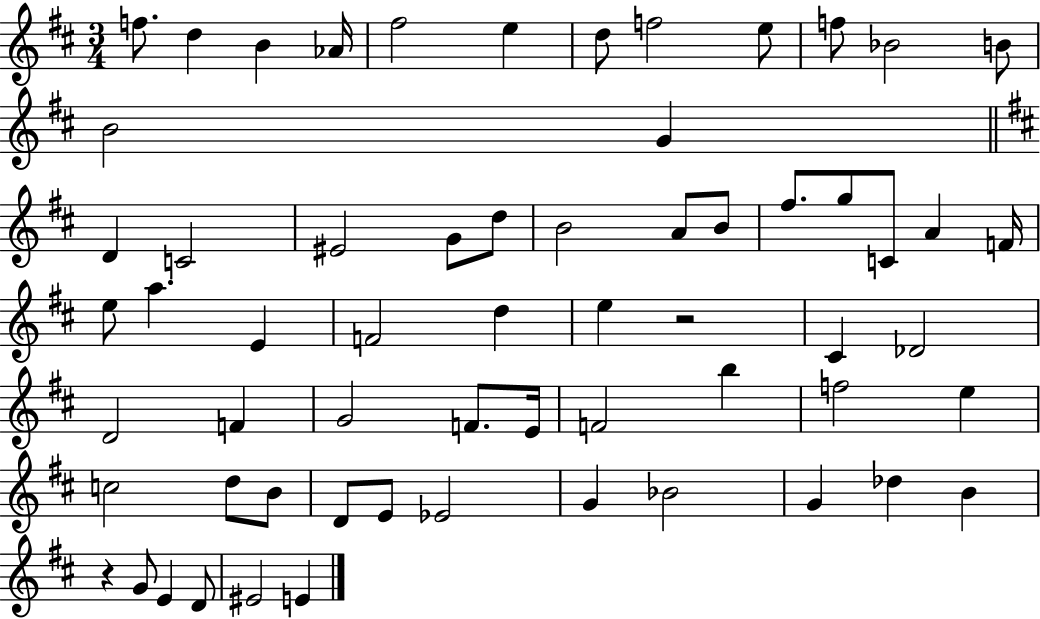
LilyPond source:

{
  \clef treble
  \numericTimeSignature
  \time 3/4
  \key d \major
  f''8. d''4 b'4 aes'16 | fis''2 e''4 | d''8 f''2 e''8 | f''8 bes'2 b'8 | \break b'2 g'4 | \bar "||" \break \key b \minor d'4 c'2 | eis'2 g'8 d''8 | b'2 a'8 b'8 | fis''8. g''8 c'8 a'4 f'16 | \break e''8 a''4. e'4 | f'2 d''4 | e''4 r2 | cis'4 des'2 | \break d'2 f'4 | g'2 f'8. e'16 | f'2 b''4 | f''2 e''4 | \break c''2 d''8 b'8 | d'8 e'8 ees'2 | g'4 bes'2 | g'4 des''4 b'4 | \break r4 g'8 e'4 d'8 | eis'2 e'4 | \bar "|."
}